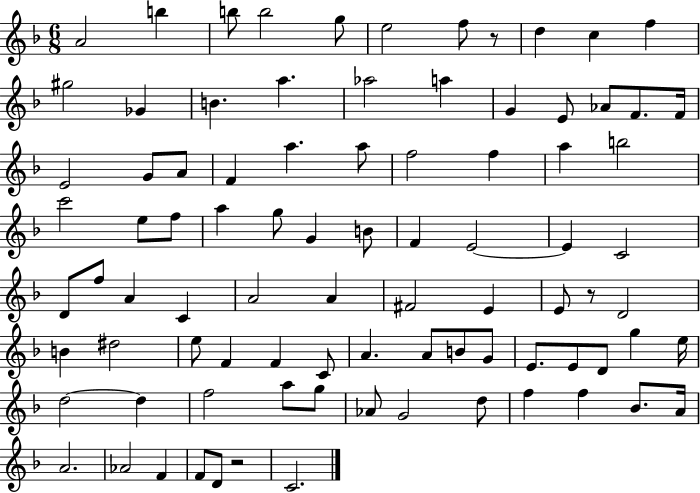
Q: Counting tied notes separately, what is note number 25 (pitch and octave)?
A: F4